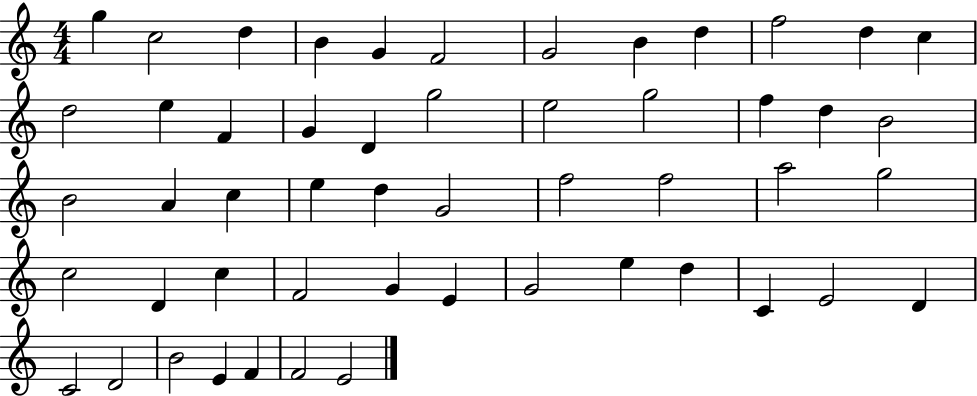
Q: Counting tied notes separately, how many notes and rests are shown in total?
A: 52